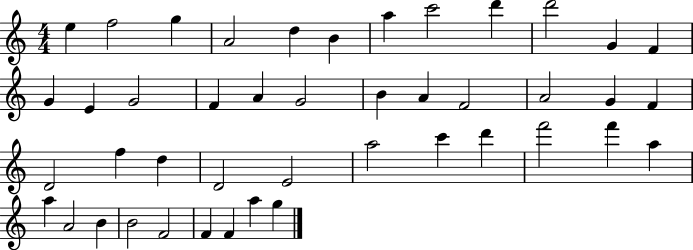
X:1
T:
M:4/4
L:1/8
K:C
e2 f4 g2 | A4 d2 B2 | a2 c'4 d'2 | d'4 G2 F2 |
G2 E2 G4 | F2 A2 G4 | B2 A2 F4 | A4 G2 F2 |
D4 f2 d2 | D4 E4 | a4 c'2 d'2 | f'4 f'2 a2 |
a2 A4 B2 | B4 F4 | F2 F2 a2 g2 |]